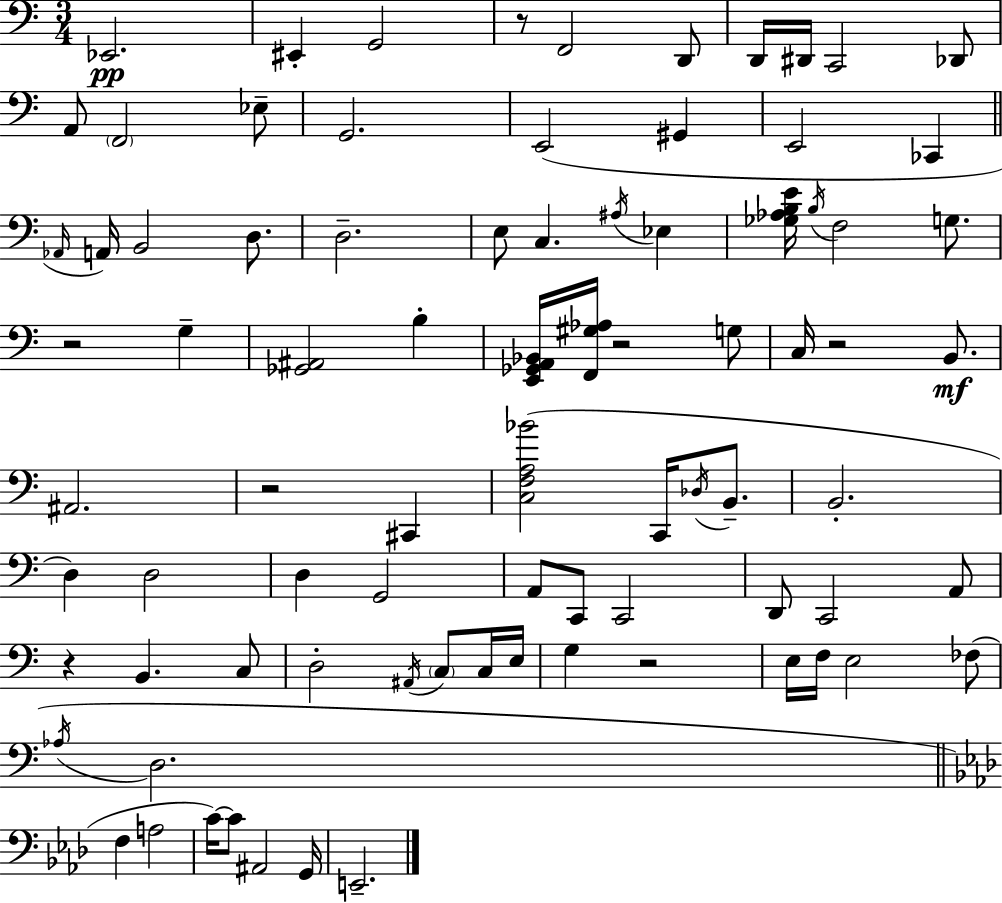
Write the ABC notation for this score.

X:1
T:
M:3/4
L:1/8
K:Am clef=bass
!pp!_E,,6 | .^E,,2 G,,4 | z F,,4 D,, | D,,/2 ^D,,/2 C,,4 _D,, |
A,, F,,4 !tenuto!_E, | G,,6 | (E,,4 ^G,,2 | E,,4 _C,,2 ||
K:C clef=bass
{_A,,/2} =A,,/2) B,,4 D,3/2 | !tenuto!D,6 | E, C,3 {/^A,/2} _E,2 | [_G,_A,B,E]/2 {/B,/2} F,4 =G,3/2 |
z4 !tenuto!G,2 | [_G,,^A,,]4 .B,2 | [E,,_G,,A,,_B,,]/2 [F,,^G,_A,]/2 z4 =G, | C,/2 z4 !mf!B,,3/2 |
^A,,6 | z4 ^C,,2 | ([C,F,A,_B]4 C,,/2 {/_D,/2} !tenuto!=B,,3/2 | .B,,6 |
D,2) D,4 | D,2 G,,4 | A,, C,, C,,4 | D,, C,,4 A,, |
z2 B,,3 C, | .D,4 {/^A,,/2} C, C,/2 E,/2 | G,2 z4 | E,/2 F,/2 E,4 (_F, |
{/_A,/2} D,6 ||
K:Ab clef=bass
F,2 =A,4 | C/2-) C ^A,,4 G,,/2 | !tenuto!=E,,6 |]